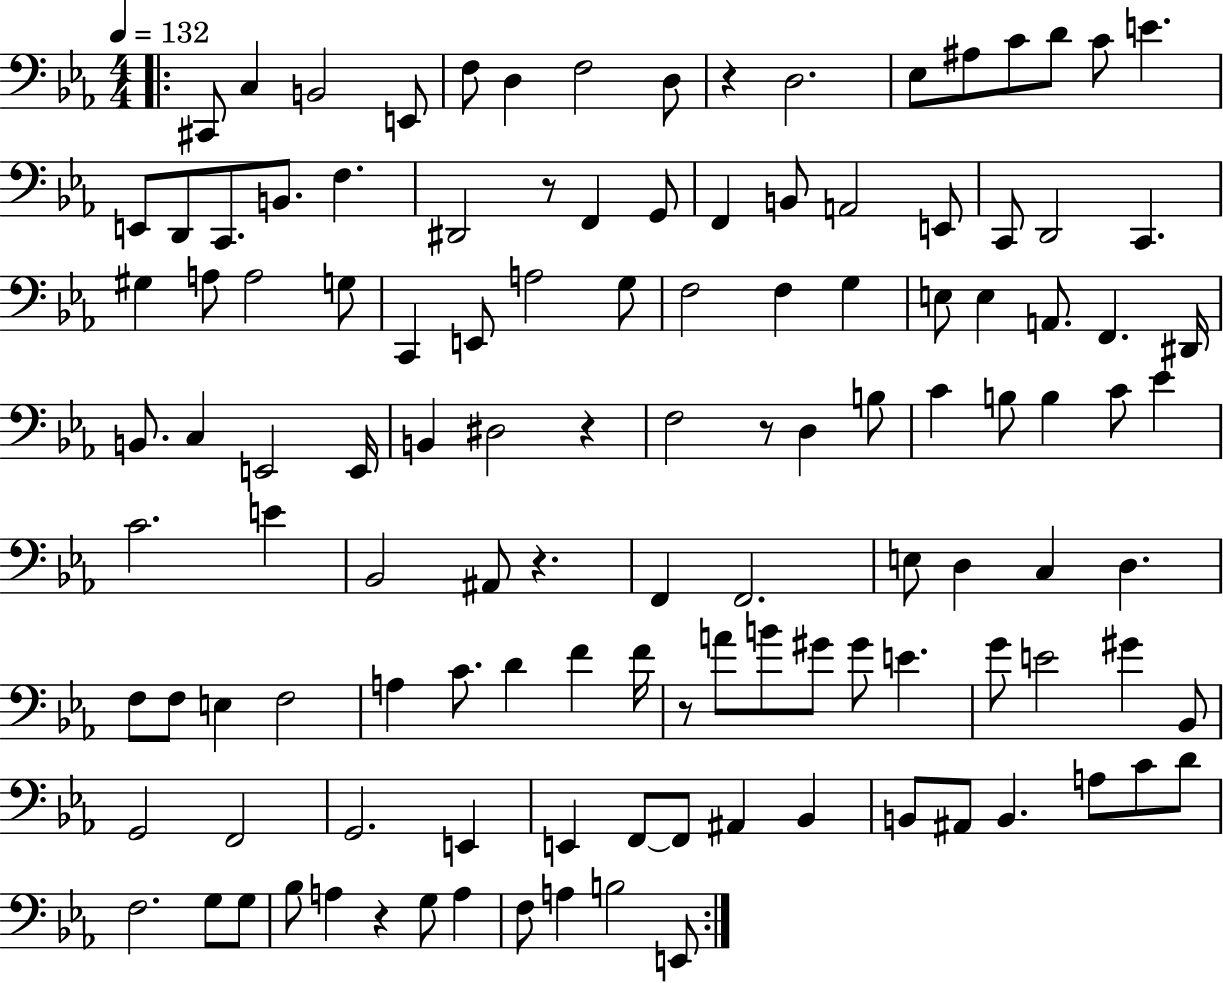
{
  \clef bass
  \numericTimeSignature
  \time 4/4
  \key ees \major
  \tempo 4 = 132
  \repeat volta 2 { \bar ".|:" cis,8 c4 b,2 e,8 | f8 d4 f2 d8 | r4 d2. | ees8 ais8 c'8 d'8 c'8 e'4. | \break e,8 d,8 c,8. b,8. f4. | dis,2 r8 f,4 g,8 | f,4 b,8 a,2 e,8 | c,8 d,2 c,4. | \break gis4 a8 a2 g8 | c,4 e,8 a2 g8 | f2 f4 g4 | e8 e4 a,8. f,4. dis,16 | \break b,8. c4 e,2 e,16 | b,4 dis2 r4 | f2 r8 d4 b8 | c'4 b8 b4 c'8 ees'4 | \break c'2. e'4 | bes,2 ais,8 r4. | f,4 f,2. | e8 d4 c4 d4. | \break f8 f8 e4 f2 | a4 c'8. d'4 f'4 f'16 | r8 a'8 b'8 gis'8 gis'8 e'4. | g'8 e'2 gis'4 bes,8 | \break g,2 f,2 | g,2. e,4 | e,4 f,8~ f,8 ais,4 bes,4 | b,8 ais,8 b,4. a8 c'8 d'8 | \break f2. g8 g8 | bes8 a4 r4 g8 a4 | f8 a4 b2 e,8 | }
}